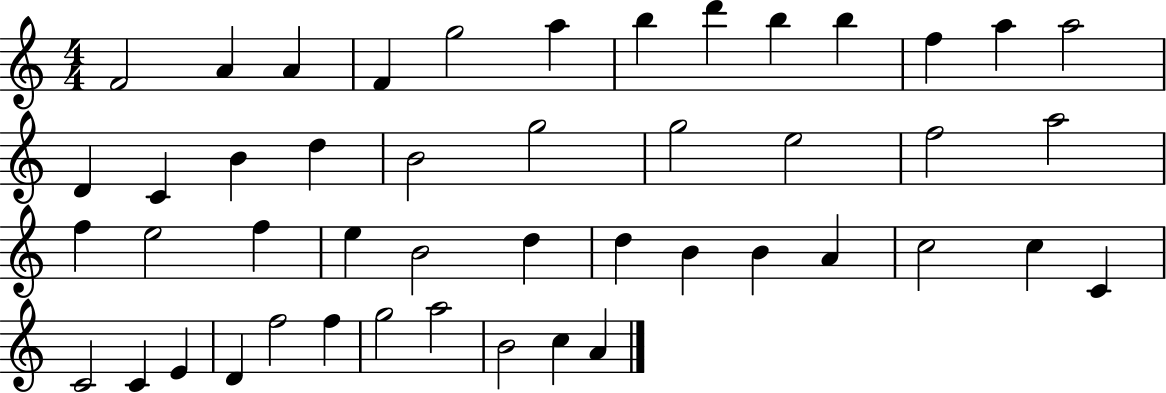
{
  \clef treble
  \numericTimeSignature
  \time 4/4
  \key c \major
  f'2 a'4 a'4 | f'4 g''2 a''4 | b''4 d'''4 b''4 b''4 | f''4 a''4 a''2 | \break d'4 c'4 b'4 d''4 | b'2 g''2 | g''2 e''2 | f''2 a''2 | \break f''4 e''2 f''4 | e''4 b'2 d''4 | d''4 b'4 b'4 a'4 | c''2 c''4 c'4 | \break c'2 c'4 e'4 | d'4 f''2 f''4 | g''2 a''2 | b'2 c''4 a'4 | \break \bar "|."
}